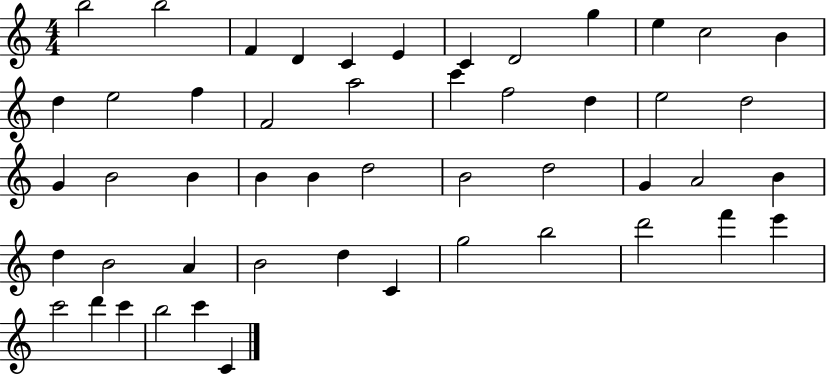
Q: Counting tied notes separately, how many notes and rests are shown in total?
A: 50